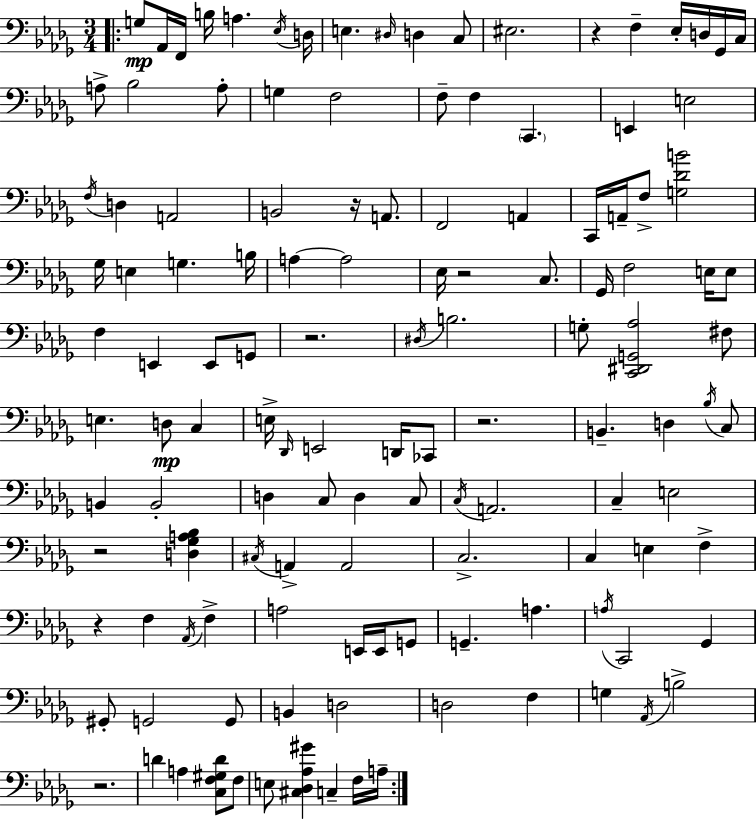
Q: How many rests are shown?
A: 8